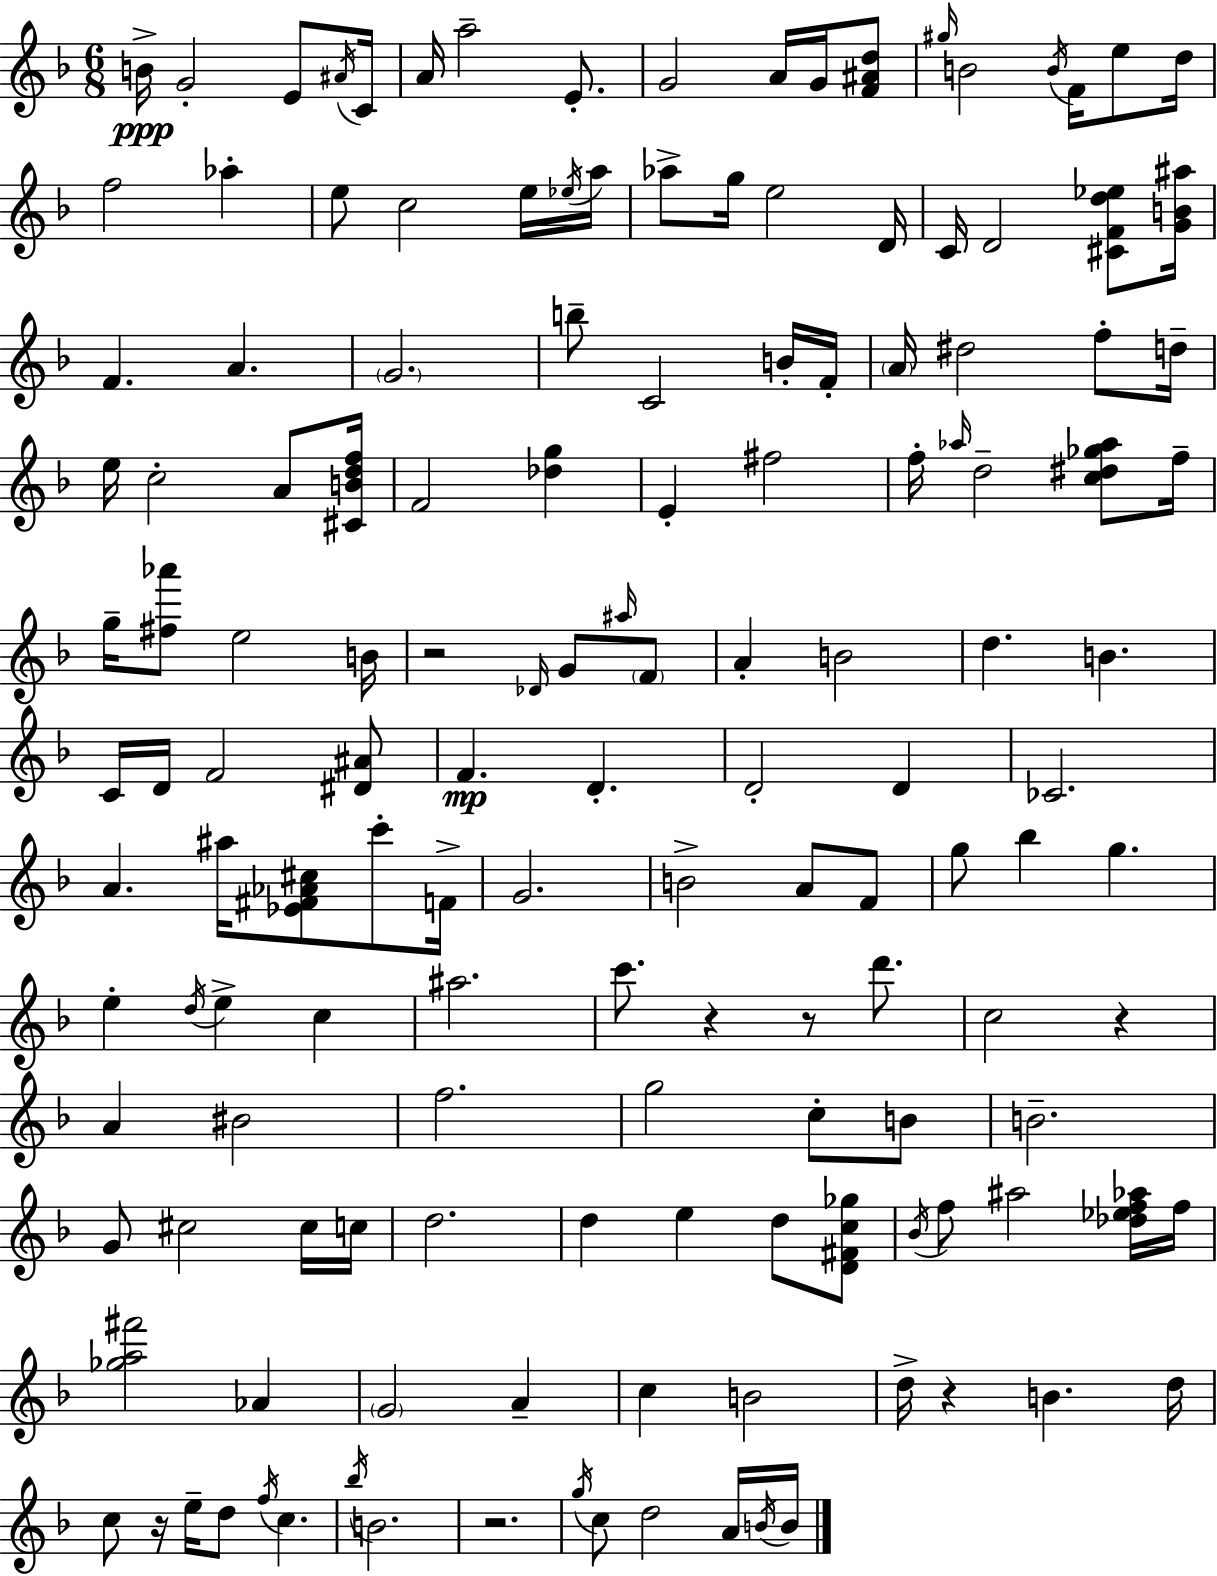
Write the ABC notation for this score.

X:1
T:
M:6/8
L:1/8
K:Dm
!ppp!!accent!=B/2 .G4 E {/^A/2} C/2 | A/2 !tenuto!a4 .E3/2 | G4 A/2 G/2 [F^Ad] | {^g/2} =B4 {/=B/2} F/2 e d/2 |
f4 ._a2 | e c4 e/2 {/_e/2} a/2 | !accent!_a g/2 e4 D/2 | C/2 D4 [^CFd_e] [G=B^a]/2 |
F3 A3 | G6 | !tenuto!=b C4 .=B/2 .F/2 | A/2 ^d4 .f !tenuto!=d/2 |
e/2 .c4 A [^C=Bdf]/2 | F4 [_dg]2 | .E2 ^f4 | .f/2 {_a/2} !tenuto!d4 [c^d_g_a] !tenuto!f/2 |
!tenuto!g/2 [^f_a'] e4 =B/2 | z4 {_D/2} G {^a/2} F | .A2 =B4 | d3 =B3 |
C/2 D/2 F4 [^D^A] | !mp!F3 .D3 | .D4 D2 | _C6 |
A3 ^a/2 [_E^F_A^c] .=c' !accent!=F/2 | G6 | !accent!=B4 A F | g b2 g3 |
.e2 {/d/2} !accent!e2 c2 | ^a6 | c'3/2 z2 z d'3/2 | c4 z2 |
A2 ^B4 | f6 | g4 .c =B | !tenuto!=B6 |
G ^c4 ^c/2 =c/2 | d6 | d2 e2 d [D^Fc_g] | {/B/2} f ^a4 [_d_ef_a]/2 f/2 |
[_ga^f']4 _A2 | G4 !tenuto!A2 | c2 =B4 | !accent!d/2 z2 =B3 d/2 |
c z/2 !tenuto!e/2 d {/f/2} c3 | {/b/2} =B6 | z6 | {/g/2} c d4 A/2 {/=B/2} =B/2 |]